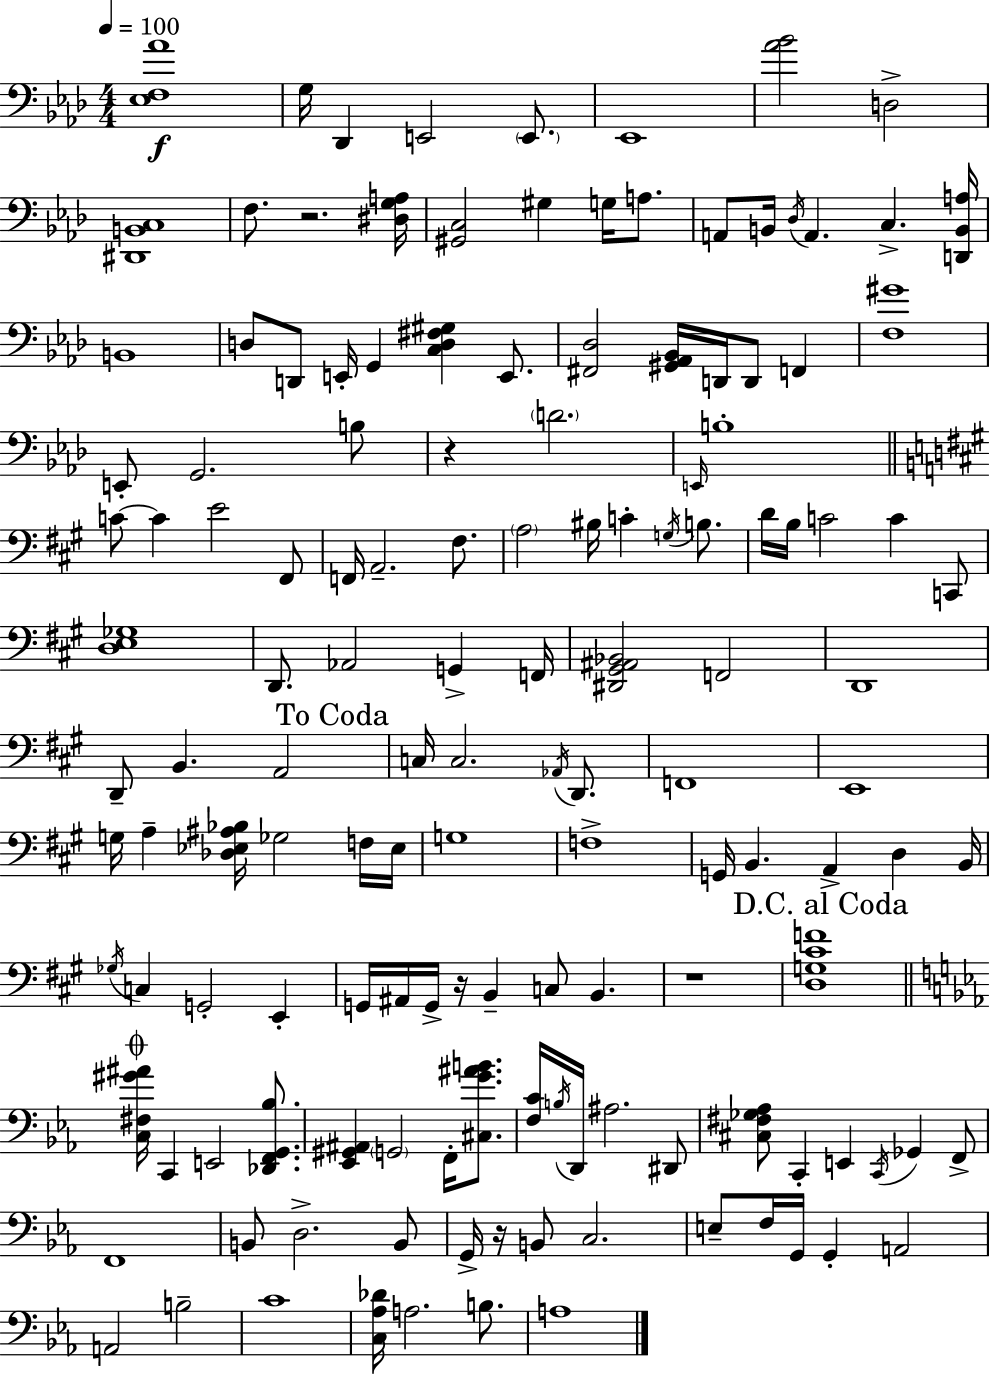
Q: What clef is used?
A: bass